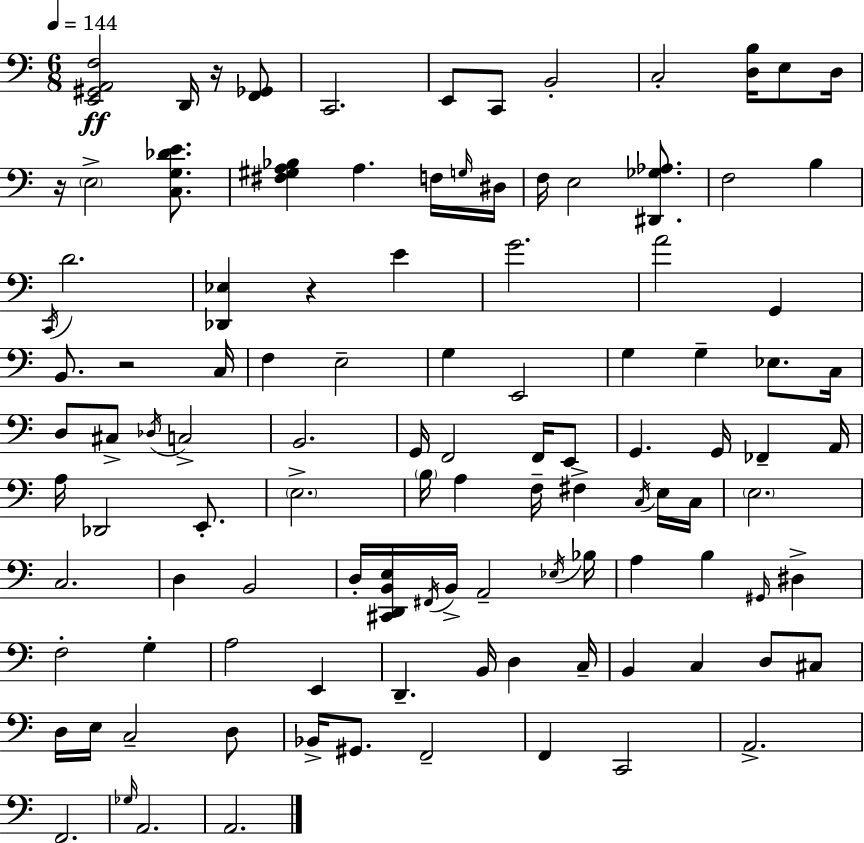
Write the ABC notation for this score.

X:1
T:
M:6/8
L:1/8
Q:1/4=144
K:C clef=bass
!ff![E,,^G,,A,,F,]4 D,,/2 z/2 [F,,_G,,] | C,,6 | E,, C,, .B,,4 | .C,4 [D,B,]/2 E, D,/2 |
z/2 !accent!E,4 [C,G,_DE]3/2 | [^F,^G,A,_B,]2 A,3 =F,/2 {=G,/2} ^D,/2 | F,/2 E,4 [^D,,_G,_A,]3/2 | F,4 B,2 |
{/C,,/2} D6 | [_D,,_E,]2 z2 =E2 | G6 | A4 G,,2 |
B,,3/2 z4 C,/2 | F,2 !tenuto!E,4 | G,2 E,,4 | G,2 !tenuto!G,2 _E,3/2 C,/2 |
D, !accent!^C, {/_D,/2} !accent!=C,4 | B,,6 | G,,/2 F,,4 F,,/2 E,, | G,,3 G,,/2 !tenuto!_F,,2 A,,/2 |
A,/2 _D,,4 .E,,3/2 | !accent!E,6 | B,/2 A,2 !tenuto!F,/2 !accent!^F,2 {/C,/2} E,/2 C,/2 | E,6 |
C,6 | D,2 B,,4 | .D,/2 [^C,,D,,B,,E,]/2 {/^F,,/2} !accent!B,,/2 !tenuto!A,,4 {/_E,/2} _B,/2 | A,2 B,2 {^G,,/2} !accent!^D,2 |
.F,4 .G,2 | A,4 E,,2 | !tenuto!D,,3 B,,/2 D,2 !tenuto!C,/2 | B,,2 C,2 D, ^C, |
D,/2 E,/2 !tenuto!C,4 D, | !accent!_B,,/2 ^G,,3/2 !tenuto!F,,4 | F,,2 C,,4 | !accent!A,,6 |
F,,6 | {_G,/2} A,,6 | A,,6 |]